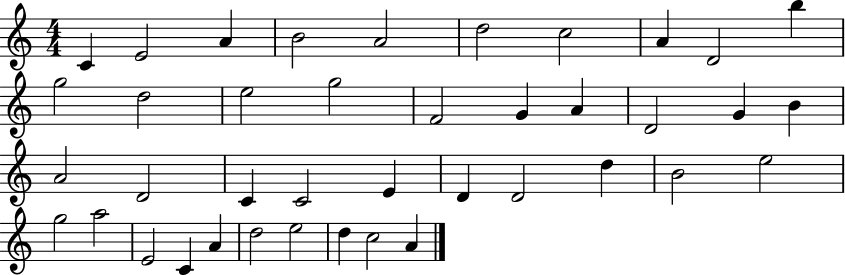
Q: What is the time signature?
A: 4/4